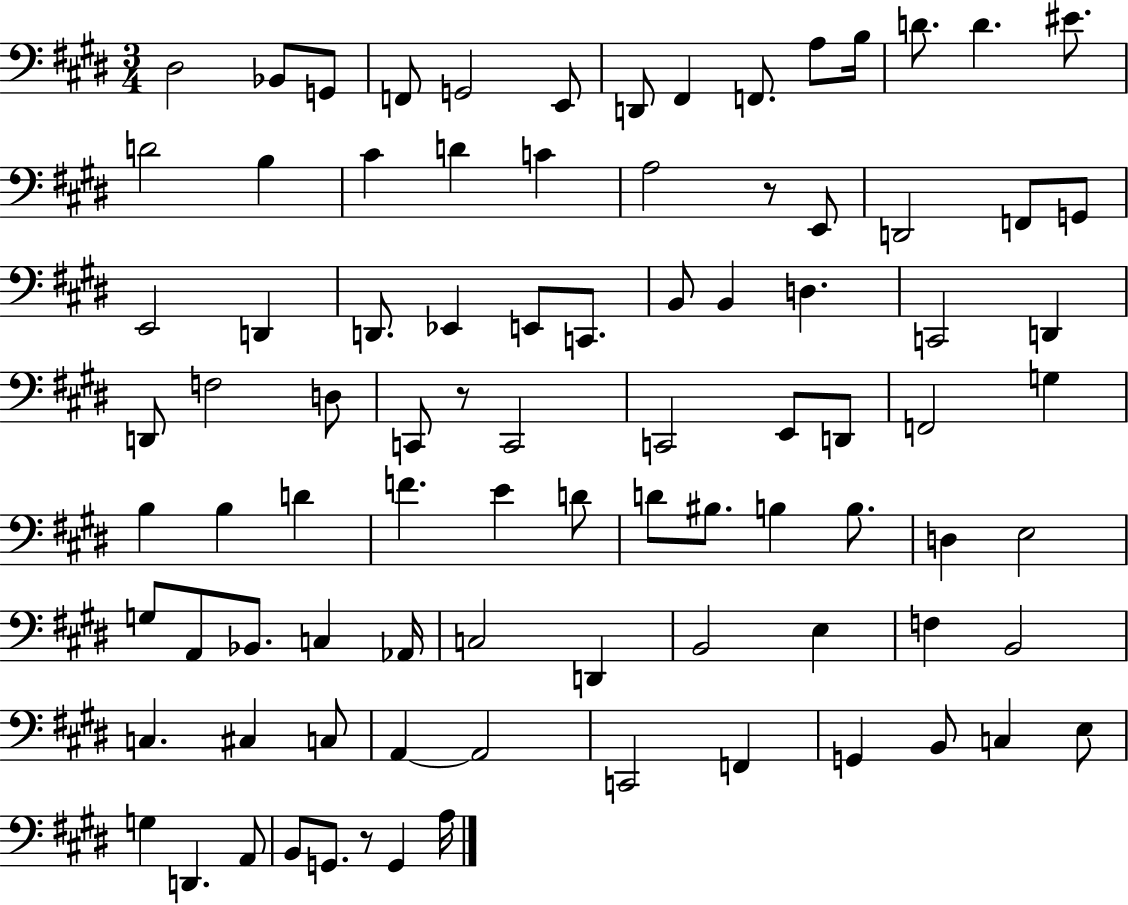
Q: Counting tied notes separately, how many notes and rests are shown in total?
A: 89